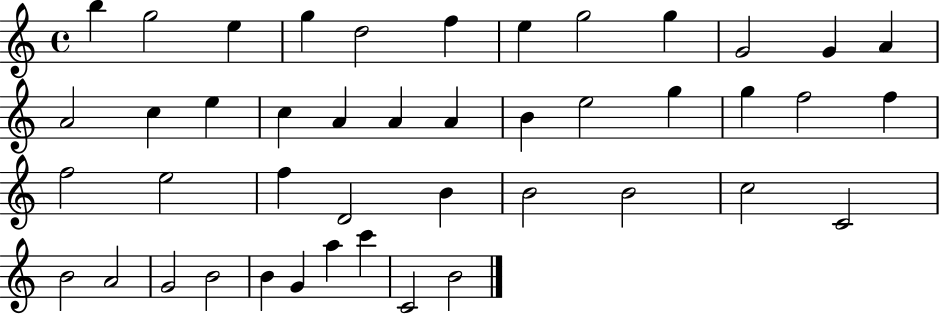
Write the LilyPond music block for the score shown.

{
  \clef treble
  \time 4/4
  \defaultTimeSignature
  \key c \major
  b''4 g''2 e''4 | g''4 d''2 f''4 | e''4 g''2 g''4 | g'2 g'4 a'4 | \break a'2 c''4 e''4 | c''4 a'4 a'4 a'4 | b'4 e''2 g''4 | g''4 f''2 f''4 | \break f''2 e''2 | f''4 d'2 b'4 | b'2 b'2 | c''2 c'2 | \break b'2 a'2 | g'2 b'2 | b'4 g'4 a''4 c'''4 | c'2 b'2 | \break \bar "|."
}